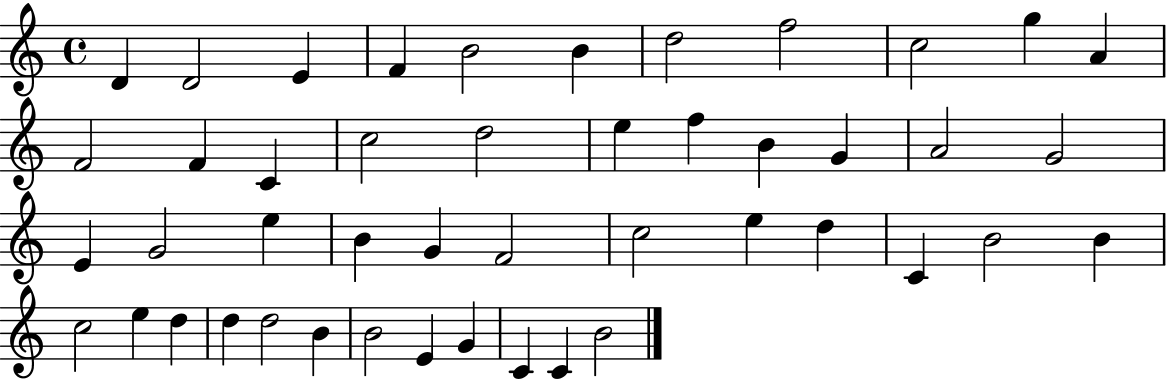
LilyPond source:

{
  \clef treble
  \time 4/4
  \defaultTimeSignature
  \key c \major
  d'4 d'2 e'4 | f'4 b'2 b'4 | d''2 f''2 | c''2 g''4 a'4 | \break f'2 f'4 c'4 | c''2 d''2 | e''4 f''4 b'4 g'4 | a'2 g'2 | \break e'4 g'2 e''4 | b'4 g'4 f'2 | c''2 e''4 d''4 | c'4 b'2 b'4 | \break c''2 e''4 d''4 | d''4 d''2 b'4 | b'2 e'4 g'4 | c'4 c'4 b'2 | \break \bar "|."
}